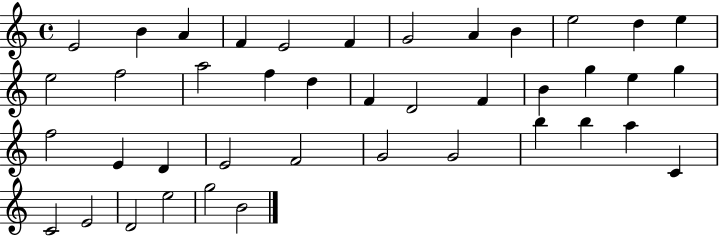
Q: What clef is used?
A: treble